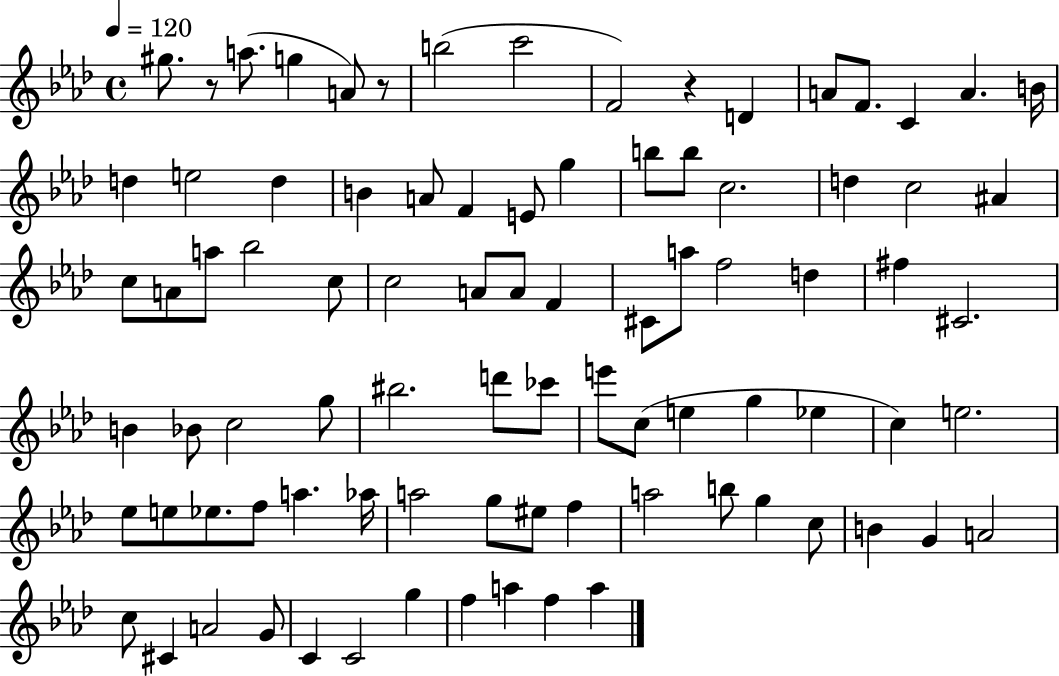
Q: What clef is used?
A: treble